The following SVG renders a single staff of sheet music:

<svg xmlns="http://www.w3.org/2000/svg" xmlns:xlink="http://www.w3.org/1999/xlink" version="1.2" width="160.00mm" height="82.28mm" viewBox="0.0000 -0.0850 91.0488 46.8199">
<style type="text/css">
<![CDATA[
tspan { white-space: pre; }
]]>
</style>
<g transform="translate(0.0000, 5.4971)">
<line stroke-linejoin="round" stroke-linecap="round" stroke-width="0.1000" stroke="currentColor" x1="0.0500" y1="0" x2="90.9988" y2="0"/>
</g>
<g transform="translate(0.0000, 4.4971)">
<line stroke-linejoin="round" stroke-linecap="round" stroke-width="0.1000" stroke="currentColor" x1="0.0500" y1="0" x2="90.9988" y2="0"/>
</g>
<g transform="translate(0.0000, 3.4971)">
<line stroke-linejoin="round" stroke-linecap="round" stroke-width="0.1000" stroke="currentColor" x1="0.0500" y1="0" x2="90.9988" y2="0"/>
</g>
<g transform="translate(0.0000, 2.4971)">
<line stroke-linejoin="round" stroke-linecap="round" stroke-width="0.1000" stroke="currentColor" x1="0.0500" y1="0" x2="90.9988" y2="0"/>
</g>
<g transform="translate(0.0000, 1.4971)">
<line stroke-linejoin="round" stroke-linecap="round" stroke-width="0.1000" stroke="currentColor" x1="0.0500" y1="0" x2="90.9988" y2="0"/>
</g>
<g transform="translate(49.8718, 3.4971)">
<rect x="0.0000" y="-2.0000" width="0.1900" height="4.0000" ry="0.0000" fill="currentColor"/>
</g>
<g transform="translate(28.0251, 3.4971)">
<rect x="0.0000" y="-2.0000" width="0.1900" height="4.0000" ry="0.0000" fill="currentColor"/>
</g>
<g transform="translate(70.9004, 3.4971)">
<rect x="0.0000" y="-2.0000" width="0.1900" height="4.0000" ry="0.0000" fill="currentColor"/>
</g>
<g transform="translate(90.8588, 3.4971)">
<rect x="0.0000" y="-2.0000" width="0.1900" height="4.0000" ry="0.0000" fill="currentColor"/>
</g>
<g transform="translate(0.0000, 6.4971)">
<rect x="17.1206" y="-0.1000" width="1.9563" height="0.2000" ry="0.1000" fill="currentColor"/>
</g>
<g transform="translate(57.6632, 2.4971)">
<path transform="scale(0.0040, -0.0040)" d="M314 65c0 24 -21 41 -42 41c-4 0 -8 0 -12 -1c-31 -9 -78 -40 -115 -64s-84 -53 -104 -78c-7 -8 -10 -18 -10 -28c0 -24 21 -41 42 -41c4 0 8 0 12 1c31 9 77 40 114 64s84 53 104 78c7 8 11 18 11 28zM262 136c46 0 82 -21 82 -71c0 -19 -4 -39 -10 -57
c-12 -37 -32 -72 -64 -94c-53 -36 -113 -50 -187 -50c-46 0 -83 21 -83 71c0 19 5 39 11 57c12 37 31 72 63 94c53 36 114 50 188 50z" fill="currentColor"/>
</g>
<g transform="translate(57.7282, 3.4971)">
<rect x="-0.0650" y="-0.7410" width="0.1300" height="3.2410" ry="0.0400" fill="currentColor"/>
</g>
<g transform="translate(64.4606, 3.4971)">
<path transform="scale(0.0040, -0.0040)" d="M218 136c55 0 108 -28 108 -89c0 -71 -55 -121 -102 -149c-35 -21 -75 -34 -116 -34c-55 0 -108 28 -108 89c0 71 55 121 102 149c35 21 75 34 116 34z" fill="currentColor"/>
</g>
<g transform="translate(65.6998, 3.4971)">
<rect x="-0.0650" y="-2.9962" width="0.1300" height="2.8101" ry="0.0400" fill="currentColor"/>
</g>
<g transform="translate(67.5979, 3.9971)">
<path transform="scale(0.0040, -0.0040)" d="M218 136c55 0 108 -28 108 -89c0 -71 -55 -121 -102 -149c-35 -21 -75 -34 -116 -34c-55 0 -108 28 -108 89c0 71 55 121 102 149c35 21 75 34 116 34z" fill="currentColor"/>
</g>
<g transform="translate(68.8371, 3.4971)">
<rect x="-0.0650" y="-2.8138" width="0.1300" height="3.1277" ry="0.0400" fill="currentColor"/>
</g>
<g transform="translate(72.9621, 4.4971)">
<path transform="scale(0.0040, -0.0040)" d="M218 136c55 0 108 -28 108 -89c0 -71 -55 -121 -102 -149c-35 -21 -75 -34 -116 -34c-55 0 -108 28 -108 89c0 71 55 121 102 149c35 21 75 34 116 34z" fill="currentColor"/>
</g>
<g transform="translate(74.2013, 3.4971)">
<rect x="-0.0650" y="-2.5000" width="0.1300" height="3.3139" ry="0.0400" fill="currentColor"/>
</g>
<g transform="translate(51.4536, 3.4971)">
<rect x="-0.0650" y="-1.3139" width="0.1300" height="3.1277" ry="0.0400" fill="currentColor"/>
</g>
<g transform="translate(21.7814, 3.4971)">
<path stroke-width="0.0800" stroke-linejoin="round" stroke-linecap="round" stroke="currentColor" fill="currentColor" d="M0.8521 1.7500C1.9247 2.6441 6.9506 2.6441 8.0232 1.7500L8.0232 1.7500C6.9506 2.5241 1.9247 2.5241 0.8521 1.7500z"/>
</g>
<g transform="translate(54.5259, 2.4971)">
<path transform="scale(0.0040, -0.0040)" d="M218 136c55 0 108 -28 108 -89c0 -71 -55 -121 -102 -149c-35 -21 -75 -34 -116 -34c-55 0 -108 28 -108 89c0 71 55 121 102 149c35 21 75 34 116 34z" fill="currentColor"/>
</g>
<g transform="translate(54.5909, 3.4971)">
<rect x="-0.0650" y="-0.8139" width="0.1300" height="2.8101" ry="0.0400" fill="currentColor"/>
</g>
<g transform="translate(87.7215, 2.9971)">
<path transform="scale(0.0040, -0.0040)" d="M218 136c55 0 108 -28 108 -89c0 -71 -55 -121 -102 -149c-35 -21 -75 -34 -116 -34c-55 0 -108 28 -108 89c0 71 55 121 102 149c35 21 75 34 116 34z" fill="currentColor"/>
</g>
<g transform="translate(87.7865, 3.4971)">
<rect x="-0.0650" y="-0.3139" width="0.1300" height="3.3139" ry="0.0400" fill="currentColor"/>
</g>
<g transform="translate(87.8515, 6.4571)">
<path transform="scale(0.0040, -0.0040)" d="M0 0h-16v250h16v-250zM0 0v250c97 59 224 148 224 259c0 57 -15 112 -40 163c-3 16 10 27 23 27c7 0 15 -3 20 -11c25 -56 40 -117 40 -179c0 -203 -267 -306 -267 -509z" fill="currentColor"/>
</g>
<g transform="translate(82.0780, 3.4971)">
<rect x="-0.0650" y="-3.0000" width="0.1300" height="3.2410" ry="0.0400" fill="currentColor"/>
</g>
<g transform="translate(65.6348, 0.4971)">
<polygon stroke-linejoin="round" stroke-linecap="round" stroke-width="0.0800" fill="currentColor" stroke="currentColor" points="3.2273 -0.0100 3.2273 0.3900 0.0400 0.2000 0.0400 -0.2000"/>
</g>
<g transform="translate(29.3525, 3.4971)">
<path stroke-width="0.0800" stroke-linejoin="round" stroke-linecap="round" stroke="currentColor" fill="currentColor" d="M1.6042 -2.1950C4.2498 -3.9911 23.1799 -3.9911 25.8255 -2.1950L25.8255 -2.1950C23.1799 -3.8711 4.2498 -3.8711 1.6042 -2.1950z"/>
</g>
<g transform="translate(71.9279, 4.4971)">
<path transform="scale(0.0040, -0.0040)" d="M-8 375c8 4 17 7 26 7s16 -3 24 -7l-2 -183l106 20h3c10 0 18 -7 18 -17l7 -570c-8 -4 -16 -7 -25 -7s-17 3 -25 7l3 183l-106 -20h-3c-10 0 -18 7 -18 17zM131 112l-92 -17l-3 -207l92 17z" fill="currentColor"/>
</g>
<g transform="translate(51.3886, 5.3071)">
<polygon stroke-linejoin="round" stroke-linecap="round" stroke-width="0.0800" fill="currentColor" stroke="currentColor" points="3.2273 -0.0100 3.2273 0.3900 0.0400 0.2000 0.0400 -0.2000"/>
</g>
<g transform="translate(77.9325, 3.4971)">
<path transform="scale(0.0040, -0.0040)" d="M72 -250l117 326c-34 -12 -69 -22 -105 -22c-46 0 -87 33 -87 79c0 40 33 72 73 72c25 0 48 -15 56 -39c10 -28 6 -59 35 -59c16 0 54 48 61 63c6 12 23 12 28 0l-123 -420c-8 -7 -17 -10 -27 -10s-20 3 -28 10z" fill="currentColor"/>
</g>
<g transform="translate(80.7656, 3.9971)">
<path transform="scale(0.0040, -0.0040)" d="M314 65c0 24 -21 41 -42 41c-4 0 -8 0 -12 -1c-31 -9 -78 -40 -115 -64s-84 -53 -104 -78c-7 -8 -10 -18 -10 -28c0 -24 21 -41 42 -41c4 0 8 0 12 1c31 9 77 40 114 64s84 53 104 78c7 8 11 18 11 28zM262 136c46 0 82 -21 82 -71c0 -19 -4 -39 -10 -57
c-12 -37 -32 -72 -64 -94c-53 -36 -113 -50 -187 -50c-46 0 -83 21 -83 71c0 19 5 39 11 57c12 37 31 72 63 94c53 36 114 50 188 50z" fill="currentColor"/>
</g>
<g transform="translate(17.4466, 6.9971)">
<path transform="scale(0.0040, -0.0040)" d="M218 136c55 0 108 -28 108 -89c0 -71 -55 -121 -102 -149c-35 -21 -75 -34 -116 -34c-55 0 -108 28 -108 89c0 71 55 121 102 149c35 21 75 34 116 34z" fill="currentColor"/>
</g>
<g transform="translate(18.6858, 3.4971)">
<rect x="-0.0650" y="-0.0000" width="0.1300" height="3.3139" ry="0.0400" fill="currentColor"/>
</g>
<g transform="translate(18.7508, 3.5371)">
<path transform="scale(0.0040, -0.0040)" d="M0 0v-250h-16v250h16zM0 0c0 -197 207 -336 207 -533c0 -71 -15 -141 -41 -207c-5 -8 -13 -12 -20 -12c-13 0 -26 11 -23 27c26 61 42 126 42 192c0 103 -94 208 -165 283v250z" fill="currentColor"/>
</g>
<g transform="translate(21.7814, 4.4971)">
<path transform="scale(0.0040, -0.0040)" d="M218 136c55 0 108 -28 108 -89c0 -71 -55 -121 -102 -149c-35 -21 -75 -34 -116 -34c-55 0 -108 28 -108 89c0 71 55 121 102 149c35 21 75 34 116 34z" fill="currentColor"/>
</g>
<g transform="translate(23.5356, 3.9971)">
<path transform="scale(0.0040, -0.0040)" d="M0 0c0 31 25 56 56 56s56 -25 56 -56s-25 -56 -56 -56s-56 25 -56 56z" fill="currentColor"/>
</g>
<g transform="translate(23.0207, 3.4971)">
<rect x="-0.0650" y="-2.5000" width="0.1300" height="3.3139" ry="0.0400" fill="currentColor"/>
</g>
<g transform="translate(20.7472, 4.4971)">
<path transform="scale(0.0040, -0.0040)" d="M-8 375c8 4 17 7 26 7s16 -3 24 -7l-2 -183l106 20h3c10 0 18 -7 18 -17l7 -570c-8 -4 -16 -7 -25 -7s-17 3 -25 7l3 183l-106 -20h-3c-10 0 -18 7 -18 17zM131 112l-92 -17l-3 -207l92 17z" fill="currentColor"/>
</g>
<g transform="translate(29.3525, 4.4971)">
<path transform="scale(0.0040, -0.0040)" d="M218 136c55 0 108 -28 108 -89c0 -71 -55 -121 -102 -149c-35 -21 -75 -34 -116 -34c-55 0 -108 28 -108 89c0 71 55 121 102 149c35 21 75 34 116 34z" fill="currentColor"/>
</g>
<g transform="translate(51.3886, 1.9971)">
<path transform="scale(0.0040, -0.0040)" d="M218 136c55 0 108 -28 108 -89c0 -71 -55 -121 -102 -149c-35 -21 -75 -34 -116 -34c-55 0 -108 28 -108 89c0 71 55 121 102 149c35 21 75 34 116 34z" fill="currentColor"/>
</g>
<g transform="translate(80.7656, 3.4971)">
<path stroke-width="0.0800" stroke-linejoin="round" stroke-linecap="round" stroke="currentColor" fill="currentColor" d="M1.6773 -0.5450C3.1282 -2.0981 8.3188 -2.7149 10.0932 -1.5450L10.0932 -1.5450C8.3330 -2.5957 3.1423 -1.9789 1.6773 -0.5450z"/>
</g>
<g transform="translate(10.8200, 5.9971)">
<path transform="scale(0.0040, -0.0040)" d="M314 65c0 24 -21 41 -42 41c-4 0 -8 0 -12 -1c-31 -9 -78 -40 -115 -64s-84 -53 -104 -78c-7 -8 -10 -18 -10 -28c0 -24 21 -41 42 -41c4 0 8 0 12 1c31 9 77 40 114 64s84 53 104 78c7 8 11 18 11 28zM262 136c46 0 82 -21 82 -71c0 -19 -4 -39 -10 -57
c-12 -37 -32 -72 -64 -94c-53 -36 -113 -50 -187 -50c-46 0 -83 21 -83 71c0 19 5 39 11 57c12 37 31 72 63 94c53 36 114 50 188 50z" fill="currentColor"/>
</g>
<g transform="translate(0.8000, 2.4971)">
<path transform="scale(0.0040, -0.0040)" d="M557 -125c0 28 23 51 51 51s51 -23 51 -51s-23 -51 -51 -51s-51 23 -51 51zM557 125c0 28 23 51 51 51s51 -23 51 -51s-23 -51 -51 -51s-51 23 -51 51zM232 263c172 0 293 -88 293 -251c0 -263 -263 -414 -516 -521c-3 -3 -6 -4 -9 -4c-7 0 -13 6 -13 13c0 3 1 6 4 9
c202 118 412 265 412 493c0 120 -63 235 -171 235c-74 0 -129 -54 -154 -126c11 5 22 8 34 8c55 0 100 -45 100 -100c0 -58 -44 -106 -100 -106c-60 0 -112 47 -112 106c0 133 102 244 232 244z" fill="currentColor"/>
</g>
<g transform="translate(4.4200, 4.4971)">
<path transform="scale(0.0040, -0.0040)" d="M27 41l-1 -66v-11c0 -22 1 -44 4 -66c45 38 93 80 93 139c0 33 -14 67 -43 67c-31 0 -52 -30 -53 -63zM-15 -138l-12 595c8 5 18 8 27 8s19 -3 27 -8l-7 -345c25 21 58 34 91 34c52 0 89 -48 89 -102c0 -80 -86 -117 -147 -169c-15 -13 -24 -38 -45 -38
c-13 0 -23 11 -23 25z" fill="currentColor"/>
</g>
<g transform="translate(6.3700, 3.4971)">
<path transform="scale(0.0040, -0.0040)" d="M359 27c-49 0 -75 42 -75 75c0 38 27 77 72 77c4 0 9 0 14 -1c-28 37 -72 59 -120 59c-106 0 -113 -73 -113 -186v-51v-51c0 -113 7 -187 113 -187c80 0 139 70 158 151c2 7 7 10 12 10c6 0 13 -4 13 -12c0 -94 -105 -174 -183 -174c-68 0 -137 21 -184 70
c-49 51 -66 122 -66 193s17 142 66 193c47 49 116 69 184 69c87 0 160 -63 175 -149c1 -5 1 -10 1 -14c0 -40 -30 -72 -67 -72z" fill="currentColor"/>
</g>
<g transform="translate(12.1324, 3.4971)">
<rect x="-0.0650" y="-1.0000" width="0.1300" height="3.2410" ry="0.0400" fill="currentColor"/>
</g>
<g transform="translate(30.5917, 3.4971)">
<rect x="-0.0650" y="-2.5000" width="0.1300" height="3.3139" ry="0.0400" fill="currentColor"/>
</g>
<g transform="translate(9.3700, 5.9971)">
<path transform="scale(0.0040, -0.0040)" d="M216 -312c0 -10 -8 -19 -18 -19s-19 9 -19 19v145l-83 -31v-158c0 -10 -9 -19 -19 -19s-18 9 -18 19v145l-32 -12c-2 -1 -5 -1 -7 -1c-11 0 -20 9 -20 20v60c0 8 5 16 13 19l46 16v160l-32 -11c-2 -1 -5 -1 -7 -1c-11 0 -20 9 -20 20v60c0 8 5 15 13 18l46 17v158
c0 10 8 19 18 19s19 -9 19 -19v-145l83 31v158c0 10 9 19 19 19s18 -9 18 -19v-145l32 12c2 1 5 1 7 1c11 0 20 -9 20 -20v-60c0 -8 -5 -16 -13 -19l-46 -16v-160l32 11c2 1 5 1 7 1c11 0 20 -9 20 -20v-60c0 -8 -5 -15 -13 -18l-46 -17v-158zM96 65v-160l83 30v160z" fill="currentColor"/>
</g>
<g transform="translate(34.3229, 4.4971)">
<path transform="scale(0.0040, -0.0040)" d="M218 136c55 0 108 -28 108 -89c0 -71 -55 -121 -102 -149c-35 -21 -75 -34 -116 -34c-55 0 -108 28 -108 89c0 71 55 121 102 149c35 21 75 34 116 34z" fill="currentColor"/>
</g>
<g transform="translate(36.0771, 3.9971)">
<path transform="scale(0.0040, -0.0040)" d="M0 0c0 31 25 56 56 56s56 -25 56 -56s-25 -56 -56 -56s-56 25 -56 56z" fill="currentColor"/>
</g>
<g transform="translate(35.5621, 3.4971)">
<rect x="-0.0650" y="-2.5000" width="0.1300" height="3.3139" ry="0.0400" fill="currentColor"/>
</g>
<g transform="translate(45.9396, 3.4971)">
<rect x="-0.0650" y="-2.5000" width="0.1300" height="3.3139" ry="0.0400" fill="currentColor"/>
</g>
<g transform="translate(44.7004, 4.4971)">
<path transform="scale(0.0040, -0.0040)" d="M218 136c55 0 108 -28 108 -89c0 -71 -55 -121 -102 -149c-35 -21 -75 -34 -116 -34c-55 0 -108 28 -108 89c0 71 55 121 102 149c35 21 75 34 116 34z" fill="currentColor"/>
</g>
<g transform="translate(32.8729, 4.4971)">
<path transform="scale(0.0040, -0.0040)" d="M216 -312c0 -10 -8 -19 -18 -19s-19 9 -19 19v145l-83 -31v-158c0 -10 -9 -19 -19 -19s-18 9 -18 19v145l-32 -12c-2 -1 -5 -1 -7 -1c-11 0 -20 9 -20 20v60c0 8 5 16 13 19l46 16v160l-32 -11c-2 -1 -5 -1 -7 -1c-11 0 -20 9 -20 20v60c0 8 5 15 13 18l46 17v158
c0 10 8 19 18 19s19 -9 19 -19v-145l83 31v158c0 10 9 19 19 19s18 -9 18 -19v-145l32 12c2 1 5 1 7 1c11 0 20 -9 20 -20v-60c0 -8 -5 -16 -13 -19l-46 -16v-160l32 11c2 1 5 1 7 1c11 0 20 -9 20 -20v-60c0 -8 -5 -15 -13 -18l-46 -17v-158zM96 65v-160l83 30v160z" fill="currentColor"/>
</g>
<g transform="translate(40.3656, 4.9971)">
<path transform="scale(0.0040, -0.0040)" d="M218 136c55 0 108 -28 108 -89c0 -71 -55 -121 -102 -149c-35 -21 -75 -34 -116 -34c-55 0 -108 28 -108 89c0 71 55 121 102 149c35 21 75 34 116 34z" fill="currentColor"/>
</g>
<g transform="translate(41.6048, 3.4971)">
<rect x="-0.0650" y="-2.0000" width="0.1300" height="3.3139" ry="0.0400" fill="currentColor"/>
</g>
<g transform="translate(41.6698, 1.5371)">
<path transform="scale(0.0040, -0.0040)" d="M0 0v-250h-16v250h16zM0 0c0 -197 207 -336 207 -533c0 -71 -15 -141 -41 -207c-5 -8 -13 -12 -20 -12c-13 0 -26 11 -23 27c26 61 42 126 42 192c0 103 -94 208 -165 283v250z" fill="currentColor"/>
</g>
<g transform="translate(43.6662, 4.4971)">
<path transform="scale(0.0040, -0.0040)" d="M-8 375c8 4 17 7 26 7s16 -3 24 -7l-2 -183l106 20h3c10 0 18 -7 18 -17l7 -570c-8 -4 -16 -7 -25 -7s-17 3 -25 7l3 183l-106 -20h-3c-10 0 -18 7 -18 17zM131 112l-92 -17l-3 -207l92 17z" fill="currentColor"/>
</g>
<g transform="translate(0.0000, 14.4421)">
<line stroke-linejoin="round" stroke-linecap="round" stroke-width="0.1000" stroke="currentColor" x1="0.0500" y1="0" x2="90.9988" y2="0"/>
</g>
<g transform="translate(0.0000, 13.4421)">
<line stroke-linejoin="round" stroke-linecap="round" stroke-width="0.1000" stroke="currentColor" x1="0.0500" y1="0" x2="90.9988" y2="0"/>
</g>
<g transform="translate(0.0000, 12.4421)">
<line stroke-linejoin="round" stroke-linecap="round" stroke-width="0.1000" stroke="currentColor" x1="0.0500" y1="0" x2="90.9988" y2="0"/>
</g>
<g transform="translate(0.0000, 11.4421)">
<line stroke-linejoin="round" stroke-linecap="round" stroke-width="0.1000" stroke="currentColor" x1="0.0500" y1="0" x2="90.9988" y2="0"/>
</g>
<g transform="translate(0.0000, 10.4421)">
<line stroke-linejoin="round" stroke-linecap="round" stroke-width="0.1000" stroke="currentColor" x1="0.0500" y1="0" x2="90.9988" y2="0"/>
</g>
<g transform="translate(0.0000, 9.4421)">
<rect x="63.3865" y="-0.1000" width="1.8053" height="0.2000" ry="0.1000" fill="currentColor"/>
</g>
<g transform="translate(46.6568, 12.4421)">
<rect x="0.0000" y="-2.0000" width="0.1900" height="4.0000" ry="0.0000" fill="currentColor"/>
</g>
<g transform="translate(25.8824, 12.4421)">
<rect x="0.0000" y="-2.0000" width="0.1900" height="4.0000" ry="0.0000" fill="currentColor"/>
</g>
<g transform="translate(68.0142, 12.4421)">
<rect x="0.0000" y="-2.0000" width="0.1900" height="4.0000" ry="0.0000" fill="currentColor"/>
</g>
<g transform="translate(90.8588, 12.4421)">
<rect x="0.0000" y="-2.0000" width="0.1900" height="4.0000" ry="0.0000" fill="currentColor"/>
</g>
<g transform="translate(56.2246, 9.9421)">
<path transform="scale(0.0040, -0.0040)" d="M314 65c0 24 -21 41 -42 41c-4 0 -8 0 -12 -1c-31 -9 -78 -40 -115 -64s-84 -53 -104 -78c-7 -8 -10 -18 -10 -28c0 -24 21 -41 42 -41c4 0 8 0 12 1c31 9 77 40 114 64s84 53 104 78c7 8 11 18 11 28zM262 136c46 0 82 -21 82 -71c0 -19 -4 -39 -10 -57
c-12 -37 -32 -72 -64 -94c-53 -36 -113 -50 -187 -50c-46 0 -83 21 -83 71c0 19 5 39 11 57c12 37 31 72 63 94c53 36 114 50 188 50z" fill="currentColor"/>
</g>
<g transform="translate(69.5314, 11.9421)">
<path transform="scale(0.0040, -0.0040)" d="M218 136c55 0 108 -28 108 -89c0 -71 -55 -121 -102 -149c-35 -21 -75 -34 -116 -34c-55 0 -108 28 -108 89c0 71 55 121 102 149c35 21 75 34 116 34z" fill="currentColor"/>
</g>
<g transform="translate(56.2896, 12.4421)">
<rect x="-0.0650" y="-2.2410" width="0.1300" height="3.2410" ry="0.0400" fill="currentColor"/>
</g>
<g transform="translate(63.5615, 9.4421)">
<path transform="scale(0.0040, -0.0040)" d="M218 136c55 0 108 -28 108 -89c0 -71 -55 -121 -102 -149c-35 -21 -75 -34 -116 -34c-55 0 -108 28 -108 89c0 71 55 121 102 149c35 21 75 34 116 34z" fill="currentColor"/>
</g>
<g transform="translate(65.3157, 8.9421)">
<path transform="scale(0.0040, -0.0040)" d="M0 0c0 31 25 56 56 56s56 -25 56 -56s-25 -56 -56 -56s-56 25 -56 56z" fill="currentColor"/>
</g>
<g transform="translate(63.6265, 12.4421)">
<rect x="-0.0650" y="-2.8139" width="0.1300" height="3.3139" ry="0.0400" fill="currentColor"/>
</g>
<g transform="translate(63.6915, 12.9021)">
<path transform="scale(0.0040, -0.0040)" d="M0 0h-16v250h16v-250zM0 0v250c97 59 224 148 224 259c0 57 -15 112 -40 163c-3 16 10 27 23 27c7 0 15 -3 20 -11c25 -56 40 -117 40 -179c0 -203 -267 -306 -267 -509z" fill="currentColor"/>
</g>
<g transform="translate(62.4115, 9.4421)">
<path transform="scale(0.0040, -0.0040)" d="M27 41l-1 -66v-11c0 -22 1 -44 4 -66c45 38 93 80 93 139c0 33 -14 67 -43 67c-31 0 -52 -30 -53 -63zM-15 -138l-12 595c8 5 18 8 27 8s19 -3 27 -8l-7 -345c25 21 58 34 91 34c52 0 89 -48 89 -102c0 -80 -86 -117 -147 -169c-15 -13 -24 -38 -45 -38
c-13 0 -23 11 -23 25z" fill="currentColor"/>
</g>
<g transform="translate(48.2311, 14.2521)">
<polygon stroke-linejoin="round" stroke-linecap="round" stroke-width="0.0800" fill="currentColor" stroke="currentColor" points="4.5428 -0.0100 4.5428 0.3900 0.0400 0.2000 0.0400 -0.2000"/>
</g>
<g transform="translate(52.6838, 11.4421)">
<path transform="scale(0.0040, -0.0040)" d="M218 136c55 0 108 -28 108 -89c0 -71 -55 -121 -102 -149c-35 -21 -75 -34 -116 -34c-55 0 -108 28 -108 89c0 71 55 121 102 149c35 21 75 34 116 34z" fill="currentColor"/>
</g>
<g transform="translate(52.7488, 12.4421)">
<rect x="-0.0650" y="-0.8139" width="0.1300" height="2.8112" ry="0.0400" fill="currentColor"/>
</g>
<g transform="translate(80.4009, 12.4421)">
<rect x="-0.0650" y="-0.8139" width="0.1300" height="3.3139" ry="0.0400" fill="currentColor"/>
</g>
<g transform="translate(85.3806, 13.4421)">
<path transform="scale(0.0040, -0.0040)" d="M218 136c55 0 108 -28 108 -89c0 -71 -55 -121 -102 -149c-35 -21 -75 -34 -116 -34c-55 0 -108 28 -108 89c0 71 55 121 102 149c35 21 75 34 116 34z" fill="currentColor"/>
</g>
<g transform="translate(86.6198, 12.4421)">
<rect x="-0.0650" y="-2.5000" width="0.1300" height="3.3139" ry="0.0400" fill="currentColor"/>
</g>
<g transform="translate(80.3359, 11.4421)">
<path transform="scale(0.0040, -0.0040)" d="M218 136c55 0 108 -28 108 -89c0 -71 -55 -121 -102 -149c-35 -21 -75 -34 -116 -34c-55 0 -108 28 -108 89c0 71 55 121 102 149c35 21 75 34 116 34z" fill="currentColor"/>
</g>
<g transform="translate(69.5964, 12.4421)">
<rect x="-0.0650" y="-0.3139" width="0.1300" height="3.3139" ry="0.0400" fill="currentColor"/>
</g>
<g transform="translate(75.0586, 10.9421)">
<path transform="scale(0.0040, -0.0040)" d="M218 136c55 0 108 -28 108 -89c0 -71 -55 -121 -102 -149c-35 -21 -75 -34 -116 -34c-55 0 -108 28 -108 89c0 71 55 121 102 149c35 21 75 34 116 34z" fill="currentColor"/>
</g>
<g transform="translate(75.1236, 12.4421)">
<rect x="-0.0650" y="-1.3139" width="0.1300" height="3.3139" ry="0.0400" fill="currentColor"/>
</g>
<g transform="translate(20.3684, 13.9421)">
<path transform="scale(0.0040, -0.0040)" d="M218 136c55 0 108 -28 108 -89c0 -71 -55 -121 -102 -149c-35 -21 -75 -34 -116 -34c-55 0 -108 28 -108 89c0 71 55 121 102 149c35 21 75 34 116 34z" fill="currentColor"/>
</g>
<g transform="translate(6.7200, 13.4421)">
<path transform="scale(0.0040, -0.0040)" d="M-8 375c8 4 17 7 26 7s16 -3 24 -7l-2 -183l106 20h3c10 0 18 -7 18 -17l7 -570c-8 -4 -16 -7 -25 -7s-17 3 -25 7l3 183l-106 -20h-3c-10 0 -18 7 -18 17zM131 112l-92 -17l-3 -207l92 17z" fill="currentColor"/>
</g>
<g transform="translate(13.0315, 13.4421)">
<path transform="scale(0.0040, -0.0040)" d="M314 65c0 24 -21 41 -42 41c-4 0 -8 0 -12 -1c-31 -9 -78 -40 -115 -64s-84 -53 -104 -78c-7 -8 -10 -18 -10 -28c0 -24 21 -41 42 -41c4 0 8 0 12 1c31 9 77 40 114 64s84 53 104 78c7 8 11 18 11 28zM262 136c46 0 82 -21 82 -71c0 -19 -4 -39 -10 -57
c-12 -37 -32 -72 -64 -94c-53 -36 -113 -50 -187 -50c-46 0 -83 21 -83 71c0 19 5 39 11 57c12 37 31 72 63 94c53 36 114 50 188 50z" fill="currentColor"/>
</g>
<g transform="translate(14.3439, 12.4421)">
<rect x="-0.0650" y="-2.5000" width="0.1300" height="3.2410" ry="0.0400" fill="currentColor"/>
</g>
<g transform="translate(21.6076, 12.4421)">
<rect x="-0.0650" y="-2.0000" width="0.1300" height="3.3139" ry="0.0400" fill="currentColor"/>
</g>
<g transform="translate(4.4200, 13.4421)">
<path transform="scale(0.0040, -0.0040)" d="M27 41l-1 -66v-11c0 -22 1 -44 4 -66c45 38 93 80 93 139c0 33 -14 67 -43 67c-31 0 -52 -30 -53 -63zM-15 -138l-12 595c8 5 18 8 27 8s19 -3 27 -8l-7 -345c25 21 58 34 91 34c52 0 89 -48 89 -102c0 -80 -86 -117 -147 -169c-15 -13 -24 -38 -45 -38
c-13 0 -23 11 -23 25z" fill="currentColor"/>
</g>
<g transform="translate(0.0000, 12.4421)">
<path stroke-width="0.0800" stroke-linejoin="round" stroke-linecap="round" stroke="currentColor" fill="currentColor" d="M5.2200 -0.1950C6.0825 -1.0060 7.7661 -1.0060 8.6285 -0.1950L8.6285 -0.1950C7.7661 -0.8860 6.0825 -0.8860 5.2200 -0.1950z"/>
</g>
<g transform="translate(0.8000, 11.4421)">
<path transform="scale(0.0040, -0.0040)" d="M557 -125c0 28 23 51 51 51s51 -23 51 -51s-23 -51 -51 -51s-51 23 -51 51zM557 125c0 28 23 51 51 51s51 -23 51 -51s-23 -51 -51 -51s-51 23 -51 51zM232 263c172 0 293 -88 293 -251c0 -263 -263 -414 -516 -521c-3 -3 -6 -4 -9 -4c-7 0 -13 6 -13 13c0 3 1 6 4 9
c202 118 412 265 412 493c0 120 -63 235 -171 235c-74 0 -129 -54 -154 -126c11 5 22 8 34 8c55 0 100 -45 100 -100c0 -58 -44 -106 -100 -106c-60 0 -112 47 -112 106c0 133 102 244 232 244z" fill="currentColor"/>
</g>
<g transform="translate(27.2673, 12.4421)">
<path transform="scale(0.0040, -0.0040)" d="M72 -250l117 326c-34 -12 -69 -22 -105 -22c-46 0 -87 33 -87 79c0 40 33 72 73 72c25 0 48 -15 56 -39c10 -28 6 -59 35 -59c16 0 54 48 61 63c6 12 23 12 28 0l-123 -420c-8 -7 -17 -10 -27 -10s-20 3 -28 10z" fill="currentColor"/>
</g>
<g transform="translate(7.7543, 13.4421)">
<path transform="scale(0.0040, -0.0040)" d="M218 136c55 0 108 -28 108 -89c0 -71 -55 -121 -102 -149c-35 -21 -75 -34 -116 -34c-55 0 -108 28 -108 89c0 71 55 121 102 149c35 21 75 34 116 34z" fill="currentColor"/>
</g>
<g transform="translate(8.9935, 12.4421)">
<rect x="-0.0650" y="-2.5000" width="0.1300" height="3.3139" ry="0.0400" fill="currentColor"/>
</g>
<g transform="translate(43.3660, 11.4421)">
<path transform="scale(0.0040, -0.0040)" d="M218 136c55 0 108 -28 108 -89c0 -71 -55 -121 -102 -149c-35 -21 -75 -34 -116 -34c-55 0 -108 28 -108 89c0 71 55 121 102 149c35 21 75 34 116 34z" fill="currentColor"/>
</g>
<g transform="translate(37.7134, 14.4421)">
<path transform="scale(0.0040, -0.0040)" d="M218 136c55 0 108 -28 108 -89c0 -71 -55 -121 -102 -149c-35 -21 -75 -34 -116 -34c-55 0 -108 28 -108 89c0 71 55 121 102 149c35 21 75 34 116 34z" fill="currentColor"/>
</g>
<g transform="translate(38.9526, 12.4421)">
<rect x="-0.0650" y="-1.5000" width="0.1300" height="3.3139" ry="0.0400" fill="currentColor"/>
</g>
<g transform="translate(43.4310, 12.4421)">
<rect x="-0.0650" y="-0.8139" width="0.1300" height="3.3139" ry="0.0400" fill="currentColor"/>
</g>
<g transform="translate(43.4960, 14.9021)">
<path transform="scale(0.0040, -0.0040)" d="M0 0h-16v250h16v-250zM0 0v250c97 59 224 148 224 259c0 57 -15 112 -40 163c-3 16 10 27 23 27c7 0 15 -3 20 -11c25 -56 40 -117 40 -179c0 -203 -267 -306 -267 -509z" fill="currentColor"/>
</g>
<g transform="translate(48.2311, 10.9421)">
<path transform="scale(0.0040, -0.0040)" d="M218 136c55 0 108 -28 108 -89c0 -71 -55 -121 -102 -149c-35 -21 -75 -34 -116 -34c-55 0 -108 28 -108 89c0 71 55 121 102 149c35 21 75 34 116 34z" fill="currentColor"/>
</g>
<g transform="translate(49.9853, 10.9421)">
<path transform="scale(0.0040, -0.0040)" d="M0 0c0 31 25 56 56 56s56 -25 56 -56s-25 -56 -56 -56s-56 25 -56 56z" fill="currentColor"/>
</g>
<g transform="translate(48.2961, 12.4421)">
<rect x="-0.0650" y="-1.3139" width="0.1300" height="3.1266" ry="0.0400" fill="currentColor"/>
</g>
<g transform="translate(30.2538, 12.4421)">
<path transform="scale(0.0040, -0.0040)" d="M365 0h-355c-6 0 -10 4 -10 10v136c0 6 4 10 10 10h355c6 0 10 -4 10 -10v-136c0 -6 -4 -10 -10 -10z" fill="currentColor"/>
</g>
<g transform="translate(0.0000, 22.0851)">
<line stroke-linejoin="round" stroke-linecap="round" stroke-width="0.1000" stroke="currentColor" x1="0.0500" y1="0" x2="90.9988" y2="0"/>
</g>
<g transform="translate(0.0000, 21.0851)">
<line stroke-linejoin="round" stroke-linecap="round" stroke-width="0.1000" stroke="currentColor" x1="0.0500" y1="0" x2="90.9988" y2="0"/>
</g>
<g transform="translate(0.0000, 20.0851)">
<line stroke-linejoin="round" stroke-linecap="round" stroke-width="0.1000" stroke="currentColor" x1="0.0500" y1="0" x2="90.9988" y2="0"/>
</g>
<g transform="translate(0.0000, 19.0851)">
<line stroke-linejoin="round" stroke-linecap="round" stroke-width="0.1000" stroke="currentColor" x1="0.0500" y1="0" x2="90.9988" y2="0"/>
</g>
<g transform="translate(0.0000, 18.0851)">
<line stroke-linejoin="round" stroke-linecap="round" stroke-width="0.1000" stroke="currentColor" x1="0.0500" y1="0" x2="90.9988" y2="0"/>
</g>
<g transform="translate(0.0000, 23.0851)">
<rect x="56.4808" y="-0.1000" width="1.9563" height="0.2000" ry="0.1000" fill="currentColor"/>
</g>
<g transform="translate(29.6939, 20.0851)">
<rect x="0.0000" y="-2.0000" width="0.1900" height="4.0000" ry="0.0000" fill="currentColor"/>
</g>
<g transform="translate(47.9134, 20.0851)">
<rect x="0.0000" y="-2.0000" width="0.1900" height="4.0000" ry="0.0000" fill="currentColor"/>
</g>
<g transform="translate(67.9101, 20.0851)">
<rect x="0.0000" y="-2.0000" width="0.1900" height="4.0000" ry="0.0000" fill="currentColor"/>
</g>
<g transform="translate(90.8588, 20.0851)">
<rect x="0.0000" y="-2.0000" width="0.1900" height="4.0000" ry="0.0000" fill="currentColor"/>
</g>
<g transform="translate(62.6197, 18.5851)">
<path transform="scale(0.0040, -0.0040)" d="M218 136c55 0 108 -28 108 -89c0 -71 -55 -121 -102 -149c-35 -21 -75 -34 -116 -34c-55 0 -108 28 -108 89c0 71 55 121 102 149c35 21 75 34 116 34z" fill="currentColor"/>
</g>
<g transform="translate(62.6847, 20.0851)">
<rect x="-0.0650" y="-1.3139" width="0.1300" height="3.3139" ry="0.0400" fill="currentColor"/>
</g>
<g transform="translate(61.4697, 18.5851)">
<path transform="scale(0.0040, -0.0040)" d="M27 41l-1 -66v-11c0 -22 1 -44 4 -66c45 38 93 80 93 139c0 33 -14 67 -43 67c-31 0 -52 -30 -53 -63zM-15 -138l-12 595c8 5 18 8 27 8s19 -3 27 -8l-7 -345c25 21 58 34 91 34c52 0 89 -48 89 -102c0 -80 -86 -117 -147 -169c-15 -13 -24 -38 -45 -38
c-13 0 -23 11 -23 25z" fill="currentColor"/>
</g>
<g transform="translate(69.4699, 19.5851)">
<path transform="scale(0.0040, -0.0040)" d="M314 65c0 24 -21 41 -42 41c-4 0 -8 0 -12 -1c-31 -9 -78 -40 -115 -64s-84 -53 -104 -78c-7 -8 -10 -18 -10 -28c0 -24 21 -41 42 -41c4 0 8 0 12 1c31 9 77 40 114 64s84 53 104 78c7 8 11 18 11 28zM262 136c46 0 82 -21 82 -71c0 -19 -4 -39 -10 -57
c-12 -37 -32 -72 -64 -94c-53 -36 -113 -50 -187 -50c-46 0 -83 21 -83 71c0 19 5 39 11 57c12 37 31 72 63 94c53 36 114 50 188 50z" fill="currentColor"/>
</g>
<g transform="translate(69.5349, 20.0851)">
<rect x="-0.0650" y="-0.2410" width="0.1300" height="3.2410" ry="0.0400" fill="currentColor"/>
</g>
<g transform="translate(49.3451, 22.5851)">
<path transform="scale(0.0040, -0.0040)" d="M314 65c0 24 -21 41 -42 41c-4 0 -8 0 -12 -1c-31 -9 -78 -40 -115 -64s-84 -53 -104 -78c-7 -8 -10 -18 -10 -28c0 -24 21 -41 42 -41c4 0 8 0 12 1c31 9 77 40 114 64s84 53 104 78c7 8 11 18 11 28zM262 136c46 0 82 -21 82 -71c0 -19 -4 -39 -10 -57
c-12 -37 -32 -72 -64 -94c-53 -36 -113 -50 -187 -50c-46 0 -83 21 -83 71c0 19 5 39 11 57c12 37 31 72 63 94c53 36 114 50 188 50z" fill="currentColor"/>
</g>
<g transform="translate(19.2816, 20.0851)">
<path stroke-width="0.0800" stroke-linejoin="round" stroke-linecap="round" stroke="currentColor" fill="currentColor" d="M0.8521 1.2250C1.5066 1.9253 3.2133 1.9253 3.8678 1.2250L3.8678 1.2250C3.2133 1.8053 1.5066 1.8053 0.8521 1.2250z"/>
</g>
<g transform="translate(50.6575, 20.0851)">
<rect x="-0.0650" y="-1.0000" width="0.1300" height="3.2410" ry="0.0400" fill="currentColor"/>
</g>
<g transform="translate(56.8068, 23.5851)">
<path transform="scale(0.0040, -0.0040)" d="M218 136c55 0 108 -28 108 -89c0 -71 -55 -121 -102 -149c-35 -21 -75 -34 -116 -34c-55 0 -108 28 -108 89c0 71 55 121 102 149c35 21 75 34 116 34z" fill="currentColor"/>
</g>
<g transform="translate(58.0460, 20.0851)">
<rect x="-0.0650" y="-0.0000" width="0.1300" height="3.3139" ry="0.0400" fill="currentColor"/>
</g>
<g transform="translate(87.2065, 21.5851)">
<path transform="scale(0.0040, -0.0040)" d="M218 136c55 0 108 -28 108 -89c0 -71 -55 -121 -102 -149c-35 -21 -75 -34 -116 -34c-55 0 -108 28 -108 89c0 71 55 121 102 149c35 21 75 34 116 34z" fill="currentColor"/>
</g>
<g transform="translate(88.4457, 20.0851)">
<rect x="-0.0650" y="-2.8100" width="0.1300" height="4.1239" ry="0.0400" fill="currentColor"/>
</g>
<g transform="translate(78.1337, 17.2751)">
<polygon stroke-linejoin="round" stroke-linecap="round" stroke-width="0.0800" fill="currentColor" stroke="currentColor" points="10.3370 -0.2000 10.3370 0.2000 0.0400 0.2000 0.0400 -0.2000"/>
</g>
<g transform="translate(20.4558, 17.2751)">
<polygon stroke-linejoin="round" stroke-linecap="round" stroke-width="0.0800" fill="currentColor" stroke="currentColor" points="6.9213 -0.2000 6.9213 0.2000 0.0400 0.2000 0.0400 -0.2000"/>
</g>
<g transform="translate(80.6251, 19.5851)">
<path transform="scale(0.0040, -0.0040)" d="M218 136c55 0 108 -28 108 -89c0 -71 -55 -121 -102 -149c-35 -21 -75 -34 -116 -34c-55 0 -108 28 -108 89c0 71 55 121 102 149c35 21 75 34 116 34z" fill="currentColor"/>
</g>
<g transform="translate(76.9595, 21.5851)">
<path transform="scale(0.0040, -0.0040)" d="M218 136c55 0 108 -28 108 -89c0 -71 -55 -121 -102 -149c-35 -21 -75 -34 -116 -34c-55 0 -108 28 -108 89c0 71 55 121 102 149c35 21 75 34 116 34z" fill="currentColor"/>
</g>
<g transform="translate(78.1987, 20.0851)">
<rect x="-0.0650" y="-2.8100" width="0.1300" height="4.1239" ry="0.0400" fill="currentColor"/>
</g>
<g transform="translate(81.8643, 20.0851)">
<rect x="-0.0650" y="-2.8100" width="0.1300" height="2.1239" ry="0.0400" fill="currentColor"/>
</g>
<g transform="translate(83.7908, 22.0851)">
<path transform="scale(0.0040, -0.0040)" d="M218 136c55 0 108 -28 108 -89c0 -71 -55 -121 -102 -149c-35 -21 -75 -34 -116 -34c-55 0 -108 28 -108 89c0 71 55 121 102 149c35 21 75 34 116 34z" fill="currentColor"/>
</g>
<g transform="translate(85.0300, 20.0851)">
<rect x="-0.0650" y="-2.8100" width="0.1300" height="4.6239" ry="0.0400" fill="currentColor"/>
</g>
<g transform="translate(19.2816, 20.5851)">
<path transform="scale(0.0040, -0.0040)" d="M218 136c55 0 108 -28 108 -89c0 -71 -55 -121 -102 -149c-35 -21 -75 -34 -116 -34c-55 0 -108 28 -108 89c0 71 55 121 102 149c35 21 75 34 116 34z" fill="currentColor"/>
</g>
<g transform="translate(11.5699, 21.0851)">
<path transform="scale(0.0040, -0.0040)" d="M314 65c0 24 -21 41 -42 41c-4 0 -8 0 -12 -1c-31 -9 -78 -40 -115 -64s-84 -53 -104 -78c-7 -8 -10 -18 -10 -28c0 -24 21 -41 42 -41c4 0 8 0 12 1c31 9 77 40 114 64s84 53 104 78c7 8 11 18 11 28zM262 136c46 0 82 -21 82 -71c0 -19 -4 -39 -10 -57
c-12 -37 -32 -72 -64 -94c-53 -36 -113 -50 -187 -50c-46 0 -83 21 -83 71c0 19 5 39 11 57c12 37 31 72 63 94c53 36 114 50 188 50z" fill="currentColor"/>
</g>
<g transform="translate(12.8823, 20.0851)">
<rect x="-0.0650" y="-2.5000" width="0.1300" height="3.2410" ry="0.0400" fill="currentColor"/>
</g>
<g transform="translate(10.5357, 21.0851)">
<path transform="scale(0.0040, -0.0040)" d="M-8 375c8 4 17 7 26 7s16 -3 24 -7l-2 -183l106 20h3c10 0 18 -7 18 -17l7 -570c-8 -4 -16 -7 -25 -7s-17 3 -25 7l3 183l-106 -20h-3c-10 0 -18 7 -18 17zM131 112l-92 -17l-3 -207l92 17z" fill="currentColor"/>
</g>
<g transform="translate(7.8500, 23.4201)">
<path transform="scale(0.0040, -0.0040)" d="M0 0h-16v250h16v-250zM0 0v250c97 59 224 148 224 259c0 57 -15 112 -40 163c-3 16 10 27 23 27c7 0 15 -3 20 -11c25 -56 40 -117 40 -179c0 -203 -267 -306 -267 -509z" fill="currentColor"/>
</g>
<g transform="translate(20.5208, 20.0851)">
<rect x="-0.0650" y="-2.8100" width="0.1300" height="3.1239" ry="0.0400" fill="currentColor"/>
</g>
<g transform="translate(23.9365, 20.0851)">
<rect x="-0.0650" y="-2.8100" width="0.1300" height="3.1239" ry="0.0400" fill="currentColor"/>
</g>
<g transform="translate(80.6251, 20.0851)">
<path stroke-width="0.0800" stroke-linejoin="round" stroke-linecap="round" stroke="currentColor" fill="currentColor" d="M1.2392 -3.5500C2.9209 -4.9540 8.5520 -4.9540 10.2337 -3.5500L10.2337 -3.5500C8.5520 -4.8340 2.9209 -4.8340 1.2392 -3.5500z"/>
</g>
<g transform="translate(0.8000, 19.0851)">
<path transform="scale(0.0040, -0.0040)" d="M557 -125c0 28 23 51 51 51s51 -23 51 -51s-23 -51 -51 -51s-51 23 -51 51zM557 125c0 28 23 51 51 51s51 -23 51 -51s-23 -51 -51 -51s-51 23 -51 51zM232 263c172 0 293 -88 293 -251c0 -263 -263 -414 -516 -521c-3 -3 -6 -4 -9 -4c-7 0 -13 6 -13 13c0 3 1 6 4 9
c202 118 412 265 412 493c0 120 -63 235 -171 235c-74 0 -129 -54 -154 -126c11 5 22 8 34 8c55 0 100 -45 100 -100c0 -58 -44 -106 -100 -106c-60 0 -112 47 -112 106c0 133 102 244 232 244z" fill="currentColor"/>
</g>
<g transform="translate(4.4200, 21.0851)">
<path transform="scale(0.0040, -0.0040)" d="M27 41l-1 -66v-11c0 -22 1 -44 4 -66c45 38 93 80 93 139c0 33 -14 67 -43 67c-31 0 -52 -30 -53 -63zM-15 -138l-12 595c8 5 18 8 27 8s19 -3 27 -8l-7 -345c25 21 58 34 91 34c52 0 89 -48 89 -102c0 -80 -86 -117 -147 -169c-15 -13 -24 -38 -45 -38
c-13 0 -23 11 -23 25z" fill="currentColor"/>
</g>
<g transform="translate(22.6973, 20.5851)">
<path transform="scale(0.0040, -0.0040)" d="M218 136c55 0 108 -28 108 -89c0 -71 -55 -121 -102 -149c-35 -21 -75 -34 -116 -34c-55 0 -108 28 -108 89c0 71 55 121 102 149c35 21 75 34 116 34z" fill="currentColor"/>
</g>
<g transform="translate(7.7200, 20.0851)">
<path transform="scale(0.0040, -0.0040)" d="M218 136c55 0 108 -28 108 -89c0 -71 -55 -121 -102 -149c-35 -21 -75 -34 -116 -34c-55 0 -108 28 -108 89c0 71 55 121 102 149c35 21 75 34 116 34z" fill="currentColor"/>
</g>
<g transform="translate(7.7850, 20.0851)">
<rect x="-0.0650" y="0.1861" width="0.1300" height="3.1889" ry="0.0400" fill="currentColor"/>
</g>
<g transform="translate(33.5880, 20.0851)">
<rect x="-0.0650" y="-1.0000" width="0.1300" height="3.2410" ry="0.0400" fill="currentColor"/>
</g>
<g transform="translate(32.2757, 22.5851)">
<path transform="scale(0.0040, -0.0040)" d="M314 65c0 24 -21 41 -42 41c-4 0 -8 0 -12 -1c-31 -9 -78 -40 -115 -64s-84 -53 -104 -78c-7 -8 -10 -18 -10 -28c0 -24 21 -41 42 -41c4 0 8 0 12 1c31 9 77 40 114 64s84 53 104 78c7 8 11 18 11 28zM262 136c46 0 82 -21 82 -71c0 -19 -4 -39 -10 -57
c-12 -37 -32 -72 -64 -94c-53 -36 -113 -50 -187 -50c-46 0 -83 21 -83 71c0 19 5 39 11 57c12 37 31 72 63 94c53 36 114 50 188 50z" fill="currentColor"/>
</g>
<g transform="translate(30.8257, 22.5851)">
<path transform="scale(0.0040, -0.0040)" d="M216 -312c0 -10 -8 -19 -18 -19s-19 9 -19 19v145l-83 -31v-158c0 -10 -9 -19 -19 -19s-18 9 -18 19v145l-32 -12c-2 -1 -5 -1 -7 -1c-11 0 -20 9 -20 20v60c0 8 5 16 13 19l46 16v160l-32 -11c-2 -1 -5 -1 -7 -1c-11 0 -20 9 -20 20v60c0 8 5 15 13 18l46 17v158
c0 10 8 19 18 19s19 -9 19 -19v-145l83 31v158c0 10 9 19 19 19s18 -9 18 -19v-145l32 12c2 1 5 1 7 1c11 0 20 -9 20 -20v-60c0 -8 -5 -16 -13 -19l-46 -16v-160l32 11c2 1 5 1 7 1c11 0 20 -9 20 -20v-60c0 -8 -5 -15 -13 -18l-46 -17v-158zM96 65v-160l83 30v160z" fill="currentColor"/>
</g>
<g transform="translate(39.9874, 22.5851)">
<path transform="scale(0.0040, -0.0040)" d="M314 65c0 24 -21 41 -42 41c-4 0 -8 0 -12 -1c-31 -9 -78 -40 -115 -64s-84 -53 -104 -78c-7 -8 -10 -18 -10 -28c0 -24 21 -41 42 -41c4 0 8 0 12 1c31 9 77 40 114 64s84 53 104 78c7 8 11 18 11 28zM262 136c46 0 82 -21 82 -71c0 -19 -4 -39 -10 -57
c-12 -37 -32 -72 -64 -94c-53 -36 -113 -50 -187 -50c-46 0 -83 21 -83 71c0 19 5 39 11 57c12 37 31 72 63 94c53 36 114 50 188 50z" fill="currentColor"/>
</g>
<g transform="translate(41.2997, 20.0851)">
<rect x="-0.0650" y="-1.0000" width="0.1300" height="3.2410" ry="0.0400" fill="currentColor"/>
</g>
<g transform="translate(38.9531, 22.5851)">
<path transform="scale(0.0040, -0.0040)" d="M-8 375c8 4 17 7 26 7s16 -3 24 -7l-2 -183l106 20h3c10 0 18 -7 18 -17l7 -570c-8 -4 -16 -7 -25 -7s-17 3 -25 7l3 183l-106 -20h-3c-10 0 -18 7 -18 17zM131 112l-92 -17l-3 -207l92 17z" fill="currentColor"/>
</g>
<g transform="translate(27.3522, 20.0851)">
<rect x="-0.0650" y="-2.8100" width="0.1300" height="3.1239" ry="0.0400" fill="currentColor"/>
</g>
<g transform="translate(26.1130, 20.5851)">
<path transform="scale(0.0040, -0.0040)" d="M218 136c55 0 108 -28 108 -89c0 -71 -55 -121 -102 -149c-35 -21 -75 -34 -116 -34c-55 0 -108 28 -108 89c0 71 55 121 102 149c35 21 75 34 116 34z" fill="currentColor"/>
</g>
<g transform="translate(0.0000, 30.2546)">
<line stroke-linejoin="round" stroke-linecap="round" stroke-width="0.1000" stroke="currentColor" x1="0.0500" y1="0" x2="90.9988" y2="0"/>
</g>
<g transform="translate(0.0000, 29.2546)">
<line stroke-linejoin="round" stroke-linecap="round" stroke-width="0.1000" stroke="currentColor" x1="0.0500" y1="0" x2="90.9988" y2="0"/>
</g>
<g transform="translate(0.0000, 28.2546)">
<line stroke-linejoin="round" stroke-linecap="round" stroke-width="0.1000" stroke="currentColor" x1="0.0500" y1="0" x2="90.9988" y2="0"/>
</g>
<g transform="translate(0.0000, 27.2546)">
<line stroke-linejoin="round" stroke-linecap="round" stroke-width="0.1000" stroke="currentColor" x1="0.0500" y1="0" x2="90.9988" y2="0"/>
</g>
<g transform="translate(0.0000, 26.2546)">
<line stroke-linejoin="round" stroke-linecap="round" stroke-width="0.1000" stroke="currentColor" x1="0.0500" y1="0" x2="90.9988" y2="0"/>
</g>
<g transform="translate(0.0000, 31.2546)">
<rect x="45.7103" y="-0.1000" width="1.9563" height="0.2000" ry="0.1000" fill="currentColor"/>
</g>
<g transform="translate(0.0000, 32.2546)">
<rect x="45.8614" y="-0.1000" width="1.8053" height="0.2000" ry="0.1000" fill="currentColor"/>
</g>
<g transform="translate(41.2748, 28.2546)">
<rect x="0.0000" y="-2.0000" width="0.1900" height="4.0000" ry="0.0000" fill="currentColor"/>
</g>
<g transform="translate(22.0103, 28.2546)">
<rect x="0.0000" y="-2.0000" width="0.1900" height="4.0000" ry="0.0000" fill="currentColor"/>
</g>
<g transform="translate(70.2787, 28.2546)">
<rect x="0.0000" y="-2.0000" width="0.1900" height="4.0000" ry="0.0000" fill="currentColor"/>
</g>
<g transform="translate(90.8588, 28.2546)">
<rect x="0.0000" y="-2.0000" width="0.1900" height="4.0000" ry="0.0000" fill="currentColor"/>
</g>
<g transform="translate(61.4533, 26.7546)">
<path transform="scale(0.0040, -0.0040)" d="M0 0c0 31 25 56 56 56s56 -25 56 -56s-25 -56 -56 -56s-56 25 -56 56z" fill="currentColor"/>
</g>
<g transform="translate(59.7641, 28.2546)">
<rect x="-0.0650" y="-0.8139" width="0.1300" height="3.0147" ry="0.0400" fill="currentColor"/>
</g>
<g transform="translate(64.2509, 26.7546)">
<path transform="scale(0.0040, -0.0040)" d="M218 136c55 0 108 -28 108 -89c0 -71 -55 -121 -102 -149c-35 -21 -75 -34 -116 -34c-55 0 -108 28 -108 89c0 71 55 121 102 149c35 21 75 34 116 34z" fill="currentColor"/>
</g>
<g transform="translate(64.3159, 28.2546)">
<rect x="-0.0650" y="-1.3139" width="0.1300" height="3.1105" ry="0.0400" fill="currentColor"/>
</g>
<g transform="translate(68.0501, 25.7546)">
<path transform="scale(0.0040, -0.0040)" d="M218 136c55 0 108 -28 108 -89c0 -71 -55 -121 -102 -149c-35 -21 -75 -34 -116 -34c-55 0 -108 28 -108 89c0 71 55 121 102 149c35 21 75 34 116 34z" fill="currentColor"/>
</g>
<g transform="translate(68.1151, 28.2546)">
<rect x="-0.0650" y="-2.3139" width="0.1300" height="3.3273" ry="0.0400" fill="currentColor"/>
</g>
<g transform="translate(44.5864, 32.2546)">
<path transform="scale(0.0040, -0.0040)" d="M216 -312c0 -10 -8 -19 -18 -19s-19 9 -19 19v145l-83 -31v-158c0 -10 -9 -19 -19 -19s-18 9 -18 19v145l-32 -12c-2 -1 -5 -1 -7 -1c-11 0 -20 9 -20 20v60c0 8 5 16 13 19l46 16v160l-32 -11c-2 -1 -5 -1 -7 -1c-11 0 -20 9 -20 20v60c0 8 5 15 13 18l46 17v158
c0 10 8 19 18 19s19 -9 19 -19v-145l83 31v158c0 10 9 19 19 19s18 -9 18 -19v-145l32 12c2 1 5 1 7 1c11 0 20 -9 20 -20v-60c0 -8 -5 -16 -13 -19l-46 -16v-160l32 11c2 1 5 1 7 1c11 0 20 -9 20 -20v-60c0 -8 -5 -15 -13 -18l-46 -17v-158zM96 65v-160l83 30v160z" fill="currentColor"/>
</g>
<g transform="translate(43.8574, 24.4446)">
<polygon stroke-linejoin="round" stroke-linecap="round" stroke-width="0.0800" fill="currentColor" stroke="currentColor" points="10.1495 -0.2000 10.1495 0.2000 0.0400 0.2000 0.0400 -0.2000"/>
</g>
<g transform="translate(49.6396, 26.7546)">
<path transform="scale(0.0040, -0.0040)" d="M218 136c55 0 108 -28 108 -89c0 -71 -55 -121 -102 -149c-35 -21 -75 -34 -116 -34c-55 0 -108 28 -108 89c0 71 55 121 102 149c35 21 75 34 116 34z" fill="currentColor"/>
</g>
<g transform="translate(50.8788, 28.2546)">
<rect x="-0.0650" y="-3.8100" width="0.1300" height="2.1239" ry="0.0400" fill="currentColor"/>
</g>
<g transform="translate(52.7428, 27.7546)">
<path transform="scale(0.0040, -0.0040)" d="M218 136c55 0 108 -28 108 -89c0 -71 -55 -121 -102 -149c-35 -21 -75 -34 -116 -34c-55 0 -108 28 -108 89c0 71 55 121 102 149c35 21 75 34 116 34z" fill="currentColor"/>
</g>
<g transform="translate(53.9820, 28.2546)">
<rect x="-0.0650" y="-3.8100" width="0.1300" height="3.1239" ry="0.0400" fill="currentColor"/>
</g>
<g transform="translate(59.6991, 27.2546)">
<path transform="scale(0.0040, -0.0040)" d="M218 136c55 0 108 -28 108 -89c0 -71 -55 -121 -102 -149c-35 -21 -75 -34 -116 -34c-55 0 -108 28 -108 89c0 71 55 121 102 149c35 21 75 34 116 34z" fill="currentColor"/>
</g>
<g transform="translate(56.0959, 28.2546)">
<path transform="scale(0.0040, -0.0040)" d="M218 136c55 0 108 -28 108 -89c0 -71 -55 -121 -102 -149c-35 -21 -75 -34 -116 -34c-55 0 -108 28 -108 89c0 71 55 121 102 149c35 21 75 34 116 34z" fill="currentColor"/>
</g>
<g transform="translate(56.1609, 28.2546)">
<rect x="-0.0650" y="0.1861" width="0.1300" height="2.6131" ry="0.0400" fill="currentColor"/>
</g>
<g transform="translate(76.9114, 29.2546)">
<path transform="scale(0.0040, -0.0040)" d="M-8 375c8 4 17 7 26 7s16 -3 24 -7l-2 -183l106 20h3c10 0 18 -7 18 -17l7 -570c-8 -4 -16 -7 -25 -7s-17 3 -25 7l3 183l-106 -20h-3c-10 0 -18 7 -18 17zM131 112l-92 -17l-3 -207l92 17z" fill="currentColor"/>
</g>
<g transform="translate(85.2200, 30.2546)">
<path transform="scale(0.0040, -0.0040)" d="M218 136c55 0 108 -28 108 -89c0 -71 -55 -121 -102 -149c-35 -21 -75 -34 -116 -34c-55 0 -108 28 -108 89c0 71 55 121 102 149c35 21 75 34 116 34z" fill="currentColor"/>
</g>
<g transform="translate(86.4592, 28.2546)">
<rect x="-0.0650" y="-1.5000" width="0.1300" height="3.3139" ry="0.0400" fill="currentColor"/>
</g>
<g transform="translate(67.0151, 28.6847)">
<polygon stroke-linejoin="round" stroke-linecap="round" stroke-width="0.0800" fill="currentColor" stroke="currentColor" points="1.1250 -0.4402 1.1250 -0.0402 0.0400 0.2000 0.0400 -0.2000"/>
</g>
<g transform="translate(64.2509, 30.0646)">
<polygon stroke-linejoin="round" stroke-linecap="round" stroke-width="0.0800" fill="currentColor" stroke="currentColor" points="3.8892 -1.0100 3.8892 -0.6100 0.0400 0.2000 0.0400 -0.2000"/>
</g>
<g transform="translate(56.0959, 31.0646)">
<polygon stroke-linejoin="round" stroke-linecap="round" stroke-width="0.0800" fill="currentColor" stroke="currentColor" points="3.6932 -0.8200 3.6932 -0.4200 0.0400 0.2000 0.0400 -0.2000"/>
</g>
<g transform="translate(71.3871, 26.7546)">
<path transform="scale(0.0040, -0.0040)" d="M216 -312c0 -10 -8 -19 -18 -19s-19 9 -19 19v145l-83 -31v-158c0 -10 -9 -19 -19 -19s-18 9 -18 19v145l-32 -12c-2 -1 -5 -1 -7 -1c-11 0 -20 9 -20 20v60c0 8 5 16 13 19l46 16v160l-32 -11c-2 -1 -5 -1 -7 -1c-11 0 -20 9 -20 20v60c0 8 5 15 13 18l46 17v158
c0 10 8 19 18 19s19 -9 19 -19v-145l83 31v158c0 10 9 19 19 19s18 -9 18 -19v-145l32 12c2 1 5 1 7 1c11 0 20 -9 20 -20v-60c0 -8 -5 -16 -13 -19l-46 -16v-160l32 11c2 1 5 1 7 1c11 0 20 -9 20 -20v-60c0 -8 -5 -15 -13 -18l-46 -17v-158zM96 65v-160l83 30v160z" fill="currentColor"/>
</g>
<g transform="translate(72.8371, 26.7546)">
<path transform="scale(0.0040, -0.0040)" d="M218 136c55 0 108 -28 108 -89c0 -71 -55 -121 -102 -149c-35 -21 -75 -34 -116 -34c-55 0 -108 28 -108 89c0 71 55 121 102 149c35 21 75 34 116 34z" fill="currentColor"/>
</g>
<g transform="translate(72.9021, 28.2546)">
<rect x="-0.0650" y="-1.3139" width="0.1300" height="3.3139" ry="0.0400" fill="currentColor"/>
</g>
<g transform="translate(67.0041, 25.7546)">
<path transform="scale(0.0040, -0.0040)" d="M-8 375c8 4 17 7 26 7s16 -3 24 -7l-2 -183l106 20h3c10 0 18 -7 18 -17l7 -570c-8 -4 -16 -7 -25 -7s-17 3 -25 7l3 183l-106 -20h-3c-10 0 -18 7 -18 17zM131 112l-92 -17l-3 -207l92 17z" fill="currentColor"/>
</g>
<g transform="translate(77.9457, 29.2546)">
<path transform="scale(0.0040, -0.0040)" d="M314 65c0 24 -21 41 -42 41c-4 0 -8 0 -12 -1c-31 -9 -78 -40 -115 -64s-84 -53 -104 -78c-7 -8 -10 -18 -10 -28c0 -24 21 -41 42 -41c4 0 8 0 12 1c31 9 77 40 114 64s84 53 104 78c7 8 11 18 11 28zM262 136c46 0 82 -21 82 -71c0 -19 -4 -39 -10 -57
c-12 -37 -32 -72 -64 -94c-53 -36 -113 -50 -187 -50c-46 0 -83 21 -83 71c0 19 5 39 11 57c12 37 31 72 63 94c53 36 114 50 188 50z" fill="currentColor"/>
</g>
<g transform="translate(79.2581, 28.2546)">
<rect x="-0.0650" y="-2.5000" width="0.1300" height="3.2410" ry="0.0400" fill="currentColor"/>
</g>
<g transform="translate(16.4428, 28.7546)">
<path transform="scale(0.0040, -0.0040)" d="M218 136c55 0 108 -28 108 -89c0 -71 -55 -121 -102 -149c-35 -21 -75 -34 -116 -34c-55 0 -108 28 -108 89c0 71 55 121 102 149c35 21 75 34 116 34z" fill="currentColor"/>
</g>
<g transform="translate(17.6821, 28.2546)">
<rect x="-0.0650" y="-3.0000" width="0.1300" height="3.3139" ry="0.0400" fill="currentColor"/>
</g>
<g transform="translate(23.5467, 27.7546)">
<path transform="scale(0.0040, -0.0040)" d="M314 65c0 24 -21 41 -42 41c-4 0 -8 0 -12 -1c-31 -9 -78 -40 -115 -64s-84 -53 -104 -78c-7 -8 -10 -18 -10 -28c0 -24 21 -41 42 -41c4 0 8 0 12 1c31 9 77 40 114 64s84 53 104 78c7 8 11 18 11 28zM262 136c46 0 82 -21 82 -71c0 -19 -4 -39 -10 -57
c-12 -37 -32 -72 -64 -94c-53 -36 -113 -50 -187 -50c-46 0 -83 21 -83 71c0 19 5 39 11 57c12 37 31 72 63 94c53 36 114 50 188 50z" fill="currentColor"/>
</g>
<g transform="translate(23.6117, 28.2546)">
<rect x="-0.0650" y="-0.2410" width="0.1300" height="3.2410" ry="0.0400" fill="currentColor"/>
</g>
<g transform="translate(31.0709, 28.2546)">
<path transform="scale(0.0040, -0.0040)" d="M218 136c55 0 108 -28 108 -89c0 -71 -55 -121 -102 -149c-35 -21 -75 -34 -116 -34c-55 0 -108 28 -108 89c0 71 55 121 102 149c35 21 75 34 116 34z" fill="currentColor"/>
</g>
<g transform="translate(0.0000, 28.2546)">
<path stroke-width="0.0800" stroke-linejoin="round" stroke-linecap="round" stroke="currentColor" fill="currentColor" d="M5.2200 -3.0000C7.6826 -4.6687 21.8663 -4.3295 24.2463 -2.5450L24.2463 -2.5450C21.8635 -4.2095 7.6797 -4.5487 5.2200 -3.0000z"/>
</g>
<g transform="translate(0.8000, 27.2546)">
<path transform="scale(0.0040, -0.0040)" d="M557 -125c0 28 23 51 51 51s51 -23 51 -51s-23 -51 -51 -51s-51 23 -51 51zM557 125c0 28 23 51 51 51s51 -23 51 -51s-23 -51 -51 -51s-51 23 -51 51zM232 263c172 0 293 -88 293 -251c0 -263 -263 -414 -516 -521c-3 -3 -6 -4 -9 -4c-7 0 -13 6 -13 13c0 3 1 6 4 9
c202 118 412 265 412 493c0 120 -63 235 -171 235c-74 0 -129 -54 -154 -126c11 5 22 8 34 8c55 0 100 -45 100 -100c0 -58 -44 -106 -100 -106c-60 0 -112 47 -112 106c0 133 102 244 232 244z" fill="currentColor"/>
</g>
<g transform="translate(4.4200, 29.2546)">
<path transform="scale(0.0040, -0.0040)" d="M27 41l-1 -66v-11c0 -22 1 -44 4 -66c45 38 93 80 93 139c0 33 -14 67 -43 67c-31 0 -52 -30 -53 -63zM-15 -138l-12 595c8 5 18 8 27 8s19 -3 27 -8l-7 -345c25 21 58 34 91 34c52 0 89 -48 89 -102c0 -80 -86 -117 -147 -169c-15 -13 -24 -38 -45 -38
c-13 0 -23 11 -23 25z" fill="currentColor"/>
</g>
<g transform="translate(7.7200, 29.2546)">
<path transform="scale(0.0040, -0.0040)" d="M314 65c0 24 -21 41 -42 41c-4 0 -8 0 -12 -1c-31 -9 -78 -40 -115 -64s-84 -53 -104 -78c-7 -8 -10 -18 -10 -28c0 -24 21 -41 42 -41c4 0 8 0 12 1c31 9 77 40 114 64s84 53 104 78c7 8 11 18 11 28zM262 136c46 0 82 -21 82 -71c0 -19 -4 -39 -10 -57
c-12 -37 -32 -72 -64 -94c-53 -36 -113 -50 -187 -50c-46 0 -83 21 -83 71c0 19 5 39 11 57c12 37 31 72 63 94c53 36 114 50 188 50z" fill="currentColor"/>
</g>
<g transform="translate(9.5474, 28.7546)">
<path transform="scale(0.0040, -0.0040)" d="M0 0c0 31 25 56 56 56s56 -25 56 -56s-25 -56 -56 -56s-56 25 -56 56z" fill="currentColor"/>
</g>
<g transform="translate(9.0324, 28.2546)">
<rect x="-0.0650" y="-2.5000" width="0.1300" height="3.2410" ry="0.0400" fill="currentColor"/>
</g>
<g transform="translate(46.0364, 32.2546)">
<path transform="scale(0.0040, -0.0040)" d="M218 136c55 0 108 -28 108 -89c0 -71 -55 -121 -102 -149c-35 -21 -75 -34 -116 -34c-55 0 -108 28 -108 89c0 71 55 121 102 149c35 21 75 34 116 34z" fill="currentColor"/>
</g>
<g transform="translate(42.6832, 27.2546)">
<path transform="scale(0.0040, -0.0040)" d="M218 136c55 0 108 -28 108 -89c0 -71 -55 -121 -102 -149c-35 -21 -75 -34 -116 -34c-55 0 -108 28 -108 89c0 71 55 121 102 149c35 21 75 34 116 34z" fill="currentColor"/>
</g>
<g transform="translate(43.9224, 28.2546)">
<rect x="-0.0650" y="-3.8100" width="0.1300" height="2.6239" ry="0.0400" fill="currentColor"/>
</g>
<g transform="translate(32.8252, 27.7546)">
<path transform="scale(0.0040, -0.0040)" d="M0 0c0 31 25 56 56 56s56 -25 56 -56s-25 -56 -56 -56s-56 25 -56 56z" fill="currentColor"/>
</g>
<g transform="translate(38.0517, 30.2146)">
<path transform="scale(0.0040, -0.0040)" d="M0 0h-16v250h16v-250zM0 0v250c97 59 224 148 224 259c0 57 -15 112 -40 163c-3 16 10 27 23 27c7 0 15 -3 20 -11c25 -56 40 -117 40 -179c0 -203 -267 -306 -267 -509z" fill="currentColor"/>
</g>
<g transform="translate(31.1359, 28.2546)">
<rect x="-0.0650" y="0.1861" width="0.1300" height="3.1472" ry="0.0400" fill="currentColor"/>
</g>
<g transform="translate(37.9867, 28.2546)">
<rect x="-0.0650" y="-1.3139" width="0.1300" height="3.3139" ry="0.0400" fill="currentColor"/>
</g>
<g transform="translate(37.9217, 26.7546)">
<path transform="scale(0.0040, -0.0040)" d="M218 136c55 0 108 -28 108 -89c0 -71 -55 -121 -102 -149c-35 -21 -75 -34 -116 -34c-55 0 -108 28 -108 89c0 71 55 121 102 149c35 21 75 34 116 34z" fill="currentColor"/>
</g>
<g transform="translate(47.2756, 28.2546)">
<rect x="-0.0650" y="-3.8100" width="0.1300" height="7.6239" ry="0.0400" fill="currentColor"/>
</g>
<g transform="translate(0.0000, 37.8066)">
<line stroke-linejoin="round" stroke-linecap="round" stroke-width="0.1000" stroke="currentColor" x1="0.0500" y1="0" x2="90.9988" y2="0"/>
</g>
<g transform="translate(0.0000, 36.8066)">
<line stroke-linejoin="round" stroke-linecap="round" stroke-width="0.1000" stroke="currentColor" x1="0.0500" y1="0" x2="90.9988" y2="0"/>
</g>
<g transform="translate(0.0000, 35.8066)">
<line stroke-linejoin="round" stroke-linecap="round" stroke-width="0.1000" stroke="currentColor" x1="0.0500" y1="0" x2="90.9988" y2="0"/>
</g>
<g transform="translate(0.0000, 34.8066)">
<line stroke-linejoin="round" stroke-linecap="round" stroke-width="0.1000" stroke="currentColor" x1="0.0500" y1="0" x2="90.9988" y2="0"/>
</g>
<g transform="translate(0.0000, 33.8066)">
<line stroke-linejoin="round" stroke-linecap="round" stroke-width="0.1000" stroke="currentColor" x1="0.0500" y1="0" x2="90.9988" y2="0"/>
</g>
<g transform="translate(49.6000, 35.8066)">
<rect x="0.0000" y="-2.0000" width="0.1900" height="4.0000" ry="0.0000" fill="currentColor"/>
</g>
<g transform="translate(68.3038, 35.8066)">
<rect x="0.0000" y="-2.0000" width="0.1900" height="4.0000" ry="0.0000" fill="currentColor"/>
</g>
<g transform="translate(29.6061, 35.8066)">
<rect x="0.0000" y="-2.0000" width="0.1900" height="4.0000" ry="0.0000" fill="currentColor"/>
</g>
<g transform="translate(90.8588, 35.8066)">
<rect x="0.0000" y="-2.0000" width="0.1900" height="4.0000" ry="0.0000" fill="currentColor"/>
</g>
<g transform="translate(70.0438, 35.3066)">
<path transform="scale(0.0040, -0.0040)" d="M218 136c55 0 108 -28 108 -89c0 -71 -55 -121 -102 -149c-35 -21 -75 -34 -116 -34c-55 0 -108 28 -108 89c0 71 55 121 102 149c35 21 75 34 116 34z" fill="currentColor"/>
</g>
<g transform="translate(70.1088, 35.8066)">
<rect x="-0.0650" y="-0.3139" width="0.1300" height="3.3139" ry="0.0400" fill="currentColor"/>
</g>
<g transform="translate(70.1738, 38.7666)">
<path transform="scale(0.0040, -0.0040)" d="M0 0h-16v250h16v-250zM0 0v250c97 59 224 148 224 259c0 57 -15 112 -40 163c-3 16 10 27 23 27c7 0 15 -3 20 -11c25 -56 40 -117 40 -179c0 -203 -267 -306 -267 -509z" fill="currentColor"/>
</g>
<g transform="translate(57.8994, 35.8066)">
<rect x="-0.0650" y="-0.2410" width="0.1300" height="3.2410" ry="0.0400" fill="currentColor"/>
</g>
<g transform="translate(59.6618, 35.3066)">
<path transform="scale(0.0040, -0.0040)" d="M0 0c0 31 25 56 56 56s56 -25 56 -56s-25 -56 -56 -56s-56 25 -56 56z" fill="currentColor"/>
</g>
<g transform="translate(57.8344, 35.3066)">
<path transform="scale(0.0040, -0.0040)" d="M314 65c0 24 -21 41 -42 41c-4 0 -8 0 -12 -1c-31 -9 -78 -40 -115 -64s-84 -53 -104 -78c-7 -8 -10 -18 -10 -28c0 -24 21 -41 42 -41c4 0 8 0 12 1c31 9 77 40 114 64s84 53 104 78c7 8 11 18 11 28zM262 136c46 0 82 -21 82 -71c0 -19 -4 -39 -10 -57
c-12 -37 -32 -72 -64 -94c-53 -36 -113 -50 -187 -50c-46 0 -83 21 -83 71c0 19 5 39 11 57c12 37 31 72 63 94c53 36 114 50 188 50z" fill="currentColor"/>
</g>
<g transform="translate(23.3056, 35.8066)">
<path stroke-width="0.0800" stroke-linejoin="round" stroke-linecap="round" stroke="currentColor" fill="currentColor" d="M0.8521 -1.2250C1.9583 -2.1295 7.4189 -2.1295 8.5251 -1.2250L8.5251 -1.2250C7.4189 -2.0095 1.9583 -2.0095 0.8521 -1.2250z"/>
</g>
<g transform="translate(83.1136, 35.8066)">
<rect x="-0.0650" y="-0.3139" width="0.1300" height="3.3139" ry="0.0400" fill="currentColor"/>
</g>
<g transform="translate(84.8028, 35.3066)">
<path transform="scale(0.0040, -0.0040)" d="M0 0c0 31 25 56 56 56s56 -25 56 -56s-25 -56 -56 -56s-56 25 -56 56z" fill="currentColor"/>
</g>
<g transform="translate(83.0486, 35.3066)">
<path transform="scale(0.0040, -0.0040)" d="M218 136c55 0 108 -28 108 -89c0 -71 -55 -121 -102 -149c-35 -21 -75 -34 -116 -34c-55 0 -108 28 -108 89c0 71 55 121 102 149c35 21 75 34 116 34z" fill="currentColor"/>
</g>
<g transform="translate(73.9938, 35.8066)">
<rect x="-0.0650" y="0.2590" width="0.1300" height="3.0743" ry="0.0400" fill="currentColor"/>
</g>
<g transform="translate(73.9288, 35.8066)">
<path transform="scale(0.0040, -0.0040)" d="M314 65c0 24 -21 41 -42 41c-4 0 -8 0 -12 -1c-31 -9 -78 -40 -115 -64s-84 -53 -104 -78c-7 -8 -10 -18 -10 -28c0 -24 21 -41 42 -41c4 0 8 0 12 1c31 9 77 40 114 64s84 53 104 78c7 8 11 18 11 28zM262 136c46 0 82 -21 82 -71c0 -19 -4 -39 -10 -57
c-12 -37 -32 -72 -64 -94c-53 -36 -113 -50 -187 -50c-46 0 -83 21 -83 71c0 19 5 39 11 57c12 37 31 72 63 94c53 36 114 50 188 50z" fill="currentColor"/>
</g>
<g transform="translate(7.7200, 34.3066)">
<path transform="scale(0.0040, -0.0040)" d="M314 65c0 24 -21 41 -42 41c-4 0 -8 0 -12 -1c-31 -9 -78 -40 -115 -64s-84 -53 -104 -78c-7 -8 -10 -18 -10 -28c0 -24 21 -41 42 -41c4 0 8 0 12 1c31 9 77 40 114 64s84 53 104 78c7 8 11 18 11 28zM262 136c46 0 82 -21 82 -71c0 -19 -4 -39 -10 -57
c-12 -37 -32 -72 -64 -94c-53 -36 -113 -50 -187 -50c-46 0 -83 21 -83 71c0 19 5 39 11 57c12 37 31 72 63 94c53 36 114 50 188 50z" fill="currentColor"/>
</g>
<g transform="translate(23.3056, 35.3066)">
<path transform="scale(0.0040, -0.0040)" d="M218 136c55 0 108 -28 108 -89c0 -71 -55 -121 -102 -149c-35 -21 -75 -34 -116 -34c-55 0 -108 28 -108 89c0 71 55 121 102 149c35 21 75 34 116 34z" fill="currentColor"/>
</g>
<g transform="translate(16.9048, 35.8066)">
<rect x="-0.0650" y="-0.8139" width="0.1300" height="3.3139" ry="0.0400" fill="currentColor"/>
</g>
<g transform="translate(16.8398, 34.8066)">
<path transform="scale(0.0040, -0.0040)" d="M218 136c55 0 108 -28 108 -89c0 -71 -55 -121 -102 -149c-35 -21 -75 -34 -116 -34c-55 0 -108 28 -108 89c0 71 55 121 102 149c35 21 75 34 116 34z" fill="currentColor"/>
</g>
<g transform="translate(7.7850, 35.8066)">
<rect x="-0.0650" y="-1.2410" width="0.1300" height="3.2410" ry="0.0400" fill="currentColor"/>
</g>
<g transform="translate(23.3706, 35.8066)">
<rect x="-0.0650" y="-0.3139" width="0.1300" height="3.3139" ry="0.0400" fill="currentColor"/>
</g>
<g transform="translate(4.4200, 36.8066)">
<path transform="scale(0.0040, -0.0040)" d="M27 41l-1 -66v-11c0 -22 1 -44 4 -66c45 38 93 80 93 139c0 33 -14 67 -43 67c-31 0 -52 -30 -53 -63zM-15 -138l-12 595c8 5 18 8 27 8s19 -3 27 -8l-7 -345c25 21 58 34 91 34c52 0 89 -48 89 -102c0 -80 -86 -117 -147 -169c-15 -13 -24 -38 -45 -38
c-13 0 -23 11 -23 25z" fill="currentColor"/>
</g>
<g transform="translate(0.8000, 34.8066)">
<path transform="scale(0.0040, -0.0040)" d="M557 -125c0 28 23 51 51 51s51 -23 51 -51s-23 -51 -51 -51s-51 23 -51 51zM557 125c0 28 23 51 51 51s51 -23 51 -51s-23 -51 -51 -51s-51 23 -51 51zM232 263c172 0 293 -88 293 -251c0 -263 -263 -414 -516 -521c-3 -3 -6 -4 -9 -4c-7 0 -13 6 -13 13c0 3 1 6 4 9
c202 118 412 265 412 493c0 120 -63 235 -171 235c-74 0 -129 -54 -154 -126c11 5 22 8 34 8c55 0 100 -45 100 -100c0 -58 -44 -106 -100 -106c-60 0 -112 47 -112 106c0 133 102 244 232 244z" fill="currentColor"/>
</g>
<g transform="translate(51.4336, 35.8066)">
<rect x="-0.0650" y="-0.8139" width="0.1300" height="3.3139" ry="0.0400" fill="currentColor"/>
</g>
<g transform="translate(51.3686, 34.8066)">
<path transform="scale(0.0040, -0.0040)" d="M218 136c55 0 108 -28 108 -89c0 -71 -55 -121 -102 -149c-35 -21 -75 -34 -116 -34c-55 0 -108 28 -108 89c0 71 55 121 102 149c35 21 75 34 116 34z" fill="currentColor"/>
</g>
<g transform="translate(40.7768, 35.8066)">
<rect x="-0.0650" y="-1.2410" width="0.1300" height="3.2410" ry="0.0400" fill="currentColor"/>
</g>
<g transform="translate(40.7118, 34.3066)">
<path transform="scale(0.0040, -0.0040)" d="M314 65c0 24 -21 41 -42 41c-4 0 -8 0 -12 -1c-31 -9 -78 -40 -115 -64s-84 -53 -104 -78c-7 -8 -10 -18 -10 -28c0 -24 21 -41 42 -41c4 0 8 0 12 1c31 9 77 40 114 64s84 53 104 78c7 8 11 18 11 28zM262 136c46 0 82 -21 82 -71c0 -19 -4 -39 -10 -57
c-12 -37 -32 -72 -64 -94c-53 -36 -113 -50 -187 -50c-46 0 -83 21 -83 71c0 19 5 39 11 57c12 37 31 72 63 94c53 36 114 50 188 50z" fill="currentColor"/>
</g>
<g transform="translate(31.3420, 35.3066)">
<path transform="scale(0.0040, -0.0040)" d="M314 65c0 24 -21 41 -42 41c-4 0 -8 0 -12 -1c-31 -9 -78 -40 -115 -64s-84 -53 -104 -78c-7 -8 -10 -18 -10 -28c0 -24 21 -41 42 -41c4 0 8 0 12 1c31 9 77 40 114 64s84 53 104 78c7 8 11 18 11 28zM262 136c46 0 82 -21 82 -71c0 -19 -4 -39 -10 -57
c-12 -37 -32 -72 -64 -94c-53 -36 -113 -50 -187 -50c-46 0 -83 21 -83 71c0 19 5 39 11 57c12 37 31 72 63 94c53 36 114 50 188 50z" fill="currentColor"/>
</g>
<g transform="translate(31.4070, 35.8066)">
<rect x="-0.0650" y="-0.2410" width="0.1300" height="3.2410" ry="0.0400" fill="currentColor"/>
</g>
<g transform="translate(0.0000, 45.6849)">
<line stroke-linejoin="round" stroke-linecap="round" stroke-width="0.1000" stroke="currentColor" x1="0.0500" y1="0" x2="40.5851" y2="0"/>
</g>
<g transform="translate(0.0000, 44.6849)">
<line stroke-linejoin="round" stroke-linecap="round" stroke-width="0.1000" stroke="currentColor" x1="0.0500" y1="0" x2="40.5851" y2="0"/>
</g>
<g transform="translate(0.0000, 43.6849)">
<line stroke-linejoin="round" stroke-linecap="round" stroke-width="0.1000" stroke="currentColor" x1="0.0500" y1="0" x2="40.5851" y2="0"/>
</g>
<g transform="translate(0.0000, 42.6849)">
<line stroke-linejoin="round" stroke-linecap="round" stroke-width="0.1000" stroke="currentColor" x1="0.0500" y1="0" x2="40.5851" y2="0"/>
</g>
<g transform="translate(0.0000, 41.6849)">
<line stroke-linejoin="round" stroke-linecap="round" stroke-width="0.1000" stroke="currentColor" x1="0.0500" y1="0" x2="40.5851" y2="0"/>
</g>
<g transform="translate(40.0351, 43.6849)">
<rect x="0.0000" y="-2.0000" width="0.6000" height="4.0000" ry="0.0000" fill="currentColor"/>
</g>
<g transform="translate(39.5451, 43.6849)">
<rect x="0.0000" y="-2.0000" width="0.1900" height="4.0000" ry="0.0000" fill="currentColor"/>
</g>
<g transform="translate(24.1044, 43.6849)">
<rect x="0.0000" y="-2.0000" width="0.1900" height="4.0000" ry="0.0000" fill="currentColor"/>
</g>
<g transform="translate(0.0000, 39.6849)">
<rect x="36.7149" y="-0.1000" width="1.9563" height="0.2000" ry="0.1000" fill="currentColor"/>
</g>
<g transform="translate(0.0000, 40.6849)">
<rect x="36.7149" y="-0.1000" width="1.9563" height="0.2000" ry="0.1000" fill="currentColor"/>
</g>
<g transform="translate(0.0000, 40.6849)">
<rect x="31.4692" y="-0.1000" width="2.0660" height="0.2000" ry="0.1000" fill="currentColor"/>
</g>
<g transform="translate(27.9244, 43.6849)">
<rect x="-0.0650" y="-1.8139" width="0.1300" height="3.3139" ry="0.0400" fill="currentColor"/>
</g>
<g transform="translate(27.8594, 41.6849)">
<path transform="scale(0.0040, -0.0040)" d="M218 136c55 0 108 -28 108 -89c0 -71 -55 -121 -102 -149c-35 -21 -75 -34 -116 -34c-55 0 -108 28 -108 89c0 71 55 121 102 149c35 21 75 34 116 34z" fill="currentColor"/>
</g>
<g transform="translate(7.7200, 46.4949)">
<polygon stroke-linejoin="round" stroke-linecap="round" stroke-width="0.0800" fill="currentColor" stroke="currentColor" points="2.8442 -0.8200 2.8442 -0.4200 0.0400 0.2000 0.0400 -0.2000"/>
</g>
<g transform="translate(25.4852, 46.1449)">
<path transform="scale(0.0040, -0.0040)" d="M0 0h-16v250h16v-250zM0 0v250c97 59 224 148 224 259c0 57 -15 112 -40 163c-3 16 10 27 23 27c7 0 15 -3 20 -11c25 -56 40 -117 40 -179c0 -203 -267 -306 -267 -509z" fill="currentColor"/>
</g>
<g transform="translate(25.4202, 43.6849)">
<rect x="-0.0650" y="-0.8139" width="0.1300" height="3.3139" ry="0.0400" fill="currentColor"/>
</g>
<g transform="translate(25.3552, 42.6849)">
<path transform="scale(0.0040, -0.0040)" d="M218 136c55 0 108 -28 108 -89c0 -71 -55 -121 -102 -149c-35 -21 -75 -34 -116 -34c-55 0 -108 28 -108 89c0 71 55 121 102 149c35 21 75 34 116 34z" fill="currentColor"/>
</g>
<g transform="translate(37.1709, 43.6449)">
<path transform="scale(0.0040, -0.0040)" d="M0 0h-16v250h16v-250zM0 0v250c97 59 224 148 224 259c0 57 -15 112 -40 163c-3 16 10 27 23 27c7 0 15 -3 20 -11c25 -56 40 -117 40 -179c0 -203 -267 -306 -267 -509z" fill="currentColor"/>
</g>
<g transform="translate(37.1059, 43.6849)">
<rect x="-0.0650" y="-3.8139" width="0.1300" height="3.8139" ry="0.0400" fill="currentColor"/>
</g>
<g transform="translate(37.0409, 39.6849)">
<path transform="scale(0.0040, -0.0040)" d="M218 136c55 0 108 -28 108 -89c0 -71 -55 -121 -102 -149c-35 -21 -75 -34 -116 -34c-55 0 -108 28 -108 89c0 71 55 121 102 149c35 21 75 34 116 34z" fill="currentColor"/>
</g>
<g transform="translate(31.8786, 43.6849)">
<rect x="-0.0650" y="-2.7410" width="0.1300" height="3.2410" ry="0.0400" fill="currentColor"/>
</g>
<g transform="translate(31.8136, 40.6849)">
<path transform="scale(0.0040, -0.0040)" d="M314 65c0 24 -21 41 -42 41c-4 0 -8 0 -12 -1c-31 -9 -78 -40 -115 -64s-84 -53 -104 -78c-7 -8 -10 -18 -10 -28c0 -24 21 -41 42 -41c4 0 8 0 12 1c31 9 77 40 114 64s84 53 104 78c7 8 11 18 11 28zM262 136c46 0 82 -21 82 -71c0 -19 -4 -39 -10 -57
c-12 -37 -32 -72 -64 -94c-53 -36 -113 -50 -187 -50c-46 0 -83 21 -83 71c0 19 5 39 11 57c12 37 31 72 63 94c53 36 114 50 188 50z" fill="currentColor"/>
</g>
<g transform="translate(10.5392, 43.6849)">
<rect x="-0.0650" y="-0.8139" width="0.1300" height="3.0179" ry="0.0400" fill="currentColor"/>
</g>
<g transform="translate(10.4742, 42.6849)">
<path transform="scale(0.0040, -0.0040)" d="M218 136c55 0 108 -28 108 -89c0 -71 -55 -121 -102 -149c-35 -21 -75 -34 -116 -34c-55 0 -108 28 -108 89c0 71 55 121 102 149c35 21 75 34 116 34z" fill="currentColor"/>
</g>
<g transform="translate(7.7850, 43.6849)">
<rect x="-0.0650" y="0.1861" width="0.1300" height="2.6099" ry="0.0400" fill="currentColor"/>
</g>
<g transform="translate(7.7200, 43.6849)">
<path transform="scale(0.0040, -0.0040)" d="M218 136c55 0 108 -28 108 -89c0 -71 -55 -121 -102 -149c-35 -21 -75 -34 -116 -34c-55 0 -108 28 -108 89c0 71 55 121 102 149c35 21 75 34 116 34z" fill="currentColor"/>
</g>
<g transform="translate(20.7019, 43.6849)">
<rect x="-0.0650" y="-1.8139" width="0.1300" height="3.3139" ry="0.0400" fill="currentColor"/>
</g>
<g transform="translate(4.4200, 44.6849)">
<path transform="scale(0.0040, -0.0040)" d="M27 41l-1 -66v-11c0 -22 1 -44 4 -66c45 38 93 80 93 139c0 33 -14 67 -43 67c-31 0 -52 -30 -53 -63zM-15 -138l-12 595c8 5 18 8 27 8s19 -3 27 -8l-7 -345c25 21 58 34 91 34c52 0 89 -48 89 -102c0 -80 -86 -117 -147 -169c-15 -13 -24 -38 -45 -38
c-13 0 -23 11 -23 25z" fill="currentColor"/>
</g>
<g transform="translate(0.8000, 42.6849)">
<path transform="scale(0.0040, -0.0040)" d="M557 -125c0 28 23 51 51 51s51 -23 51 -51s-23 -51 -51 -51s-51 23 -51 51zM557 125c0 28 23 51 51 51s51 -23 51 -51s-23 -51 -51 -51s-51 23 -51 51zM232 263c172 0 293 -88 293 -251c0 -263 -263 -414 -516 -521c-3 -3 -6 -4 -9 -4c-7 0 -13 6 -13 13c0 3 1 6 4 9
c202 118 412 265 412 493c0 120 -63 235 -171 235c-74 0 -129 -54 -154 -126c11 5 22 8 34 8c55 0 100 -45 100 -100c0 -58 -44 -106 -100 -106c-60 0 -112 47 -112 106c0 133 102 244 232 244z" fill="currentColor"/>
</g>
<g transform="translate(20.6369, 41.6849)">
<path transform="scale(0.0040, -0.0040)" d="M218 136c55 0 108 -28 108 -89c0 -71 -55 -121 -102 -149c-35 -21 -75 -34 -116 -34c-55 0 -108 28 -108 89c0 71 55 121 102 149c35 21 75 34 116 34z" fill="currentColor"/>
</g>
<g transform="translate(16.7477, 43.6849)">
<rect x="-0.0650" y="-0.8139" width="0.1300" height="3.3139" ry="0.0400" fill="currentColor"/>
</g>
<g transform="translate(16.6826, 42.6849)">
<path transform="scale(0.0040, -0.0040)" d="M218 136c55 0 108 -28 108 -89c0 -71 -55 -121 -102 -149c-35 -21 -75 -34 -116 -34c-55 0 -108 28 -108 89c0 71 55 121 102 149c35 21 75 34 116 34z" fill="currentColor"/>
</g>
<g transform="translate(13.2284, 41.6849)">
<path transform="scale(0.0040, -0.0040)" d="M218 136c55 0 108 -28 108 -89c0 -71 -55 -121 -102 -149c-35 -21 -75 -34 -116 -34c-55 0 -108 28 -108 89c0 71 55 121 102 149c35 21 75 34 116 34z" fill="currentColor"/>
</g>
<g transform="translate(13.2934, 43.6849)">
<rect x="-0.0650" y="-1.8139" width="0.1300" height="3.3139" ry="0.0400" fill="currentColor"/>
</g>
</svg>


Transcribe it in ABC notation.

X:1
T:
M:C
L:1/8
K:F clef=bass
^F,,4 D,, =B,,3- | (=B,,2 ^B,,3 A,, =B,,2 | G, F,) F,4 D, C, | =B,,2 z (C,4 E, |
=B,,2) =B,,4 A,,2 | z z4 G,,2 F, | G,3/2 F, B,4 _C3/2 | E,2 G,2 F,2 B,,2 |
D, =B,,4 C,- C, C, | ^F,,4 =F,,4 | F,,4 D,,2 _G,2 | E,4 A,, (E, G,, A,, |
B,,6 C,2 | E,4) D,3 G, | F, ^C,, G, E, D, F,3/2 G, =B,/2 | ^G,2 =B,,4 =G,,2 |
G,4 F,2 E,2- | E,4 G,4 | F,2 E,6 | E, D,4 E,3 |
D, F, A,2 F,2 A,2 | F, A,2 C4 E |]